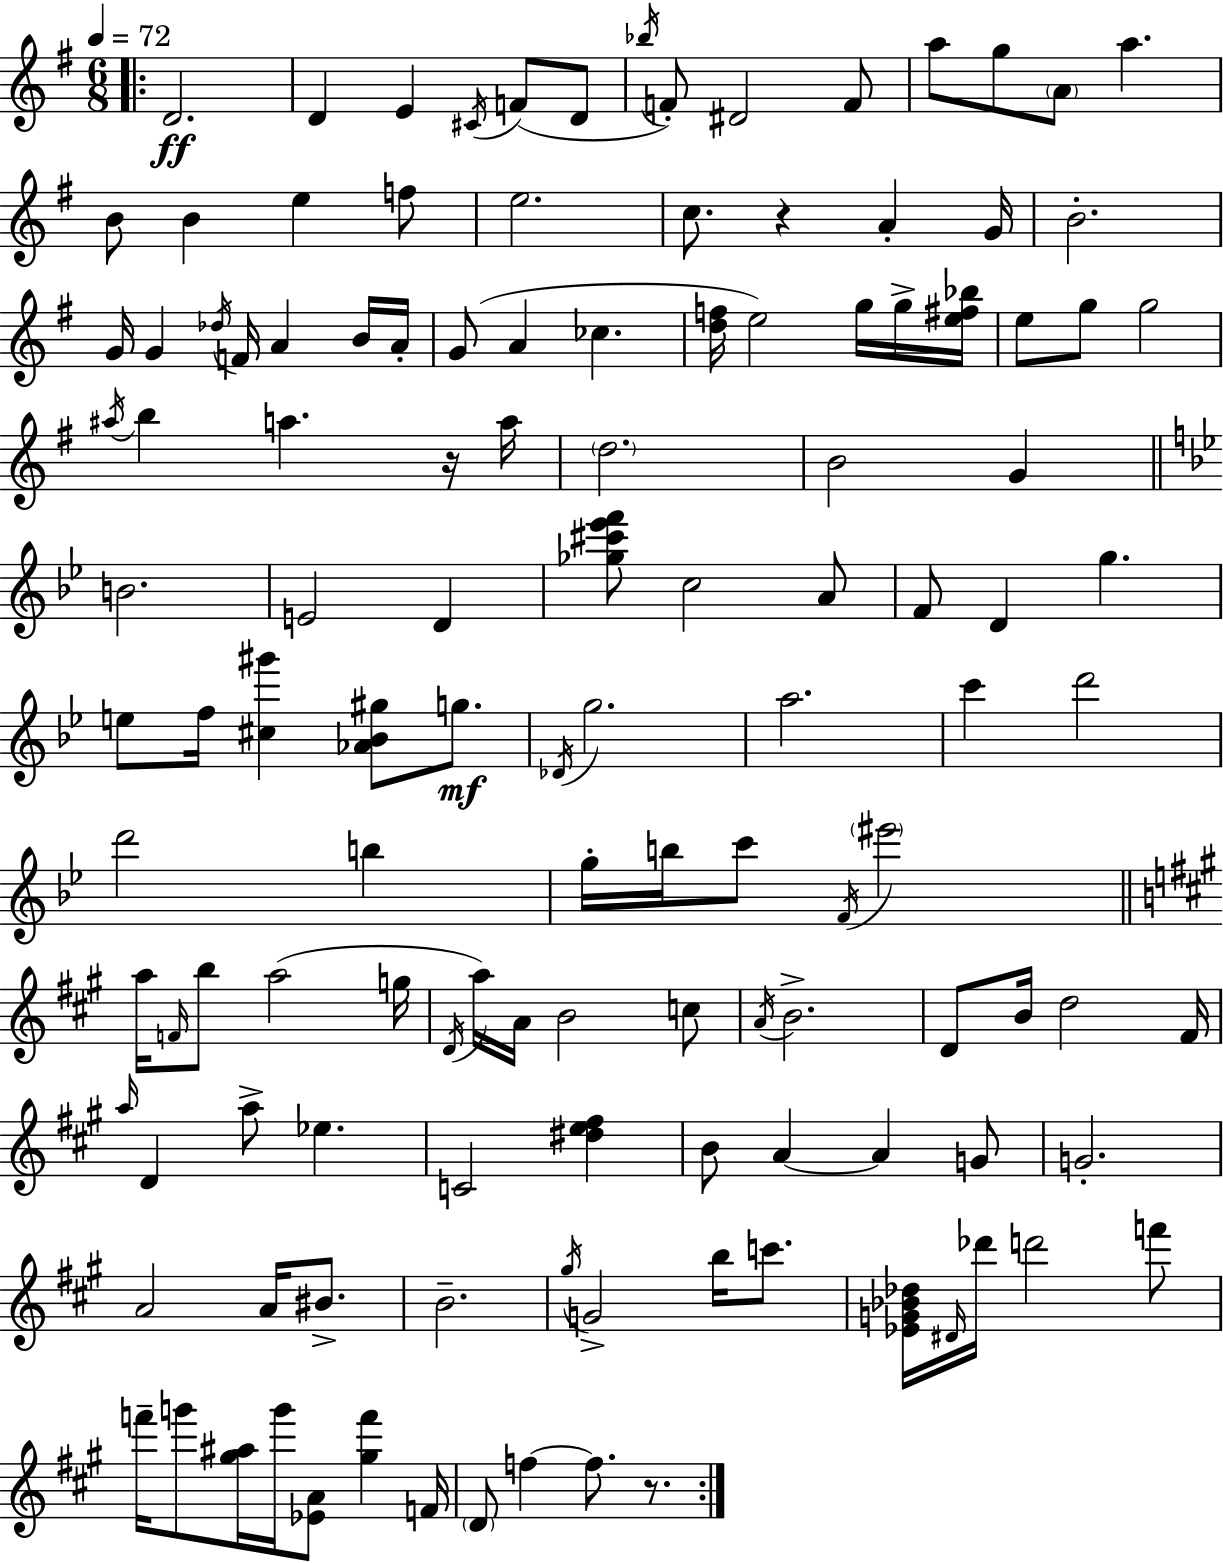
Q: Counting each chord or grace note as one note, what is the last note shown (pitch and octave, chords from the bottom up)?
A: F5